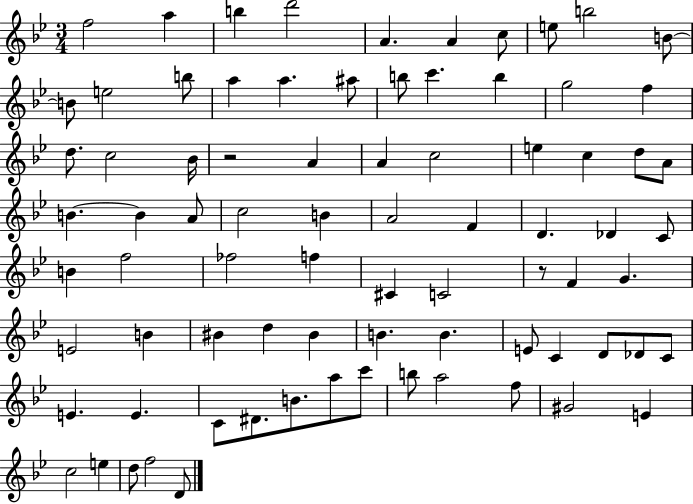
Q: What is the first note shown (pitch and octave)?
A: F5